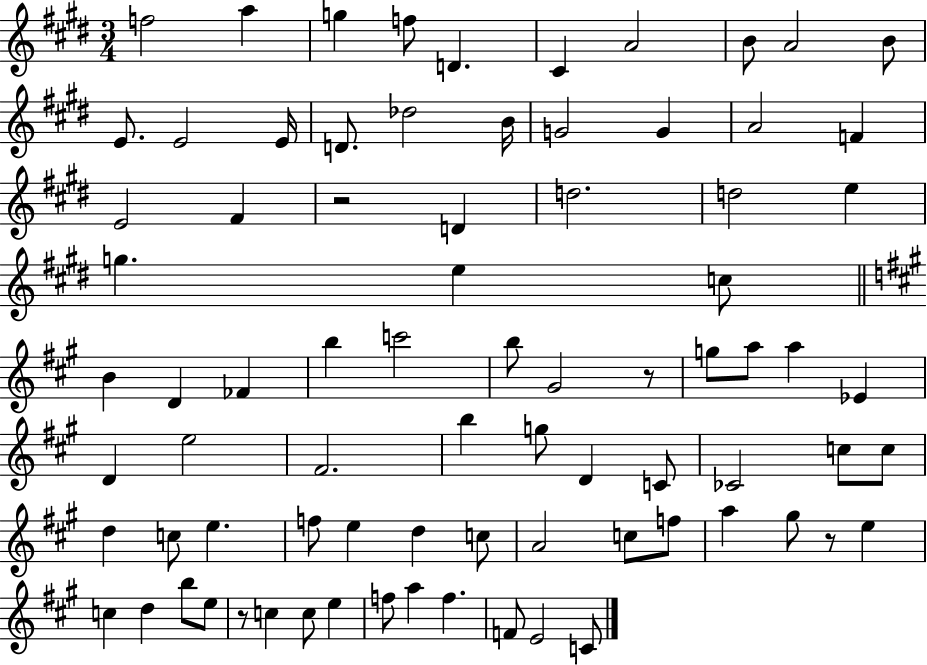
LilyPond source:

{
  \clef treble
  \numericTimeSignature
  \time 3/4
  \key e \major
  f''2 a''4 | g''4 f''8 d'4. | cis'4 a'2 | b'8 a'2 b'8 | \break e'8. e'2 e'16 | d'8. des''2 b'16 | g'2 g'4 | a'2 f'4 | \break e'2 fis'4 | r2 d'4 | d''2. | d''2 e''4 | \break g''4. e''4 c''8 | \bar "||" \break \key a \major b'4 d'4 fes'4 | b''4 c'''2 | b''8 gis'2 r8 | g''8 a''8 a''4 ees'4 | \break d'4 e''2 | fis'2. | b''4 g''8 d'4 c'8 | ces'2 c''8 c''8 | \break d''4 c''8 e''4. | f''8 e''4 d''4 c''8 | a'2 c''8 f''8 | a''4 gis''8 r8 e''4 | \break c''4 d''4 b''8 e''8 | r8 c''4 c''8 e''4 | f''8 a''4 f''4. | f'8 e'2 c'8 | \break \bar "|."
}